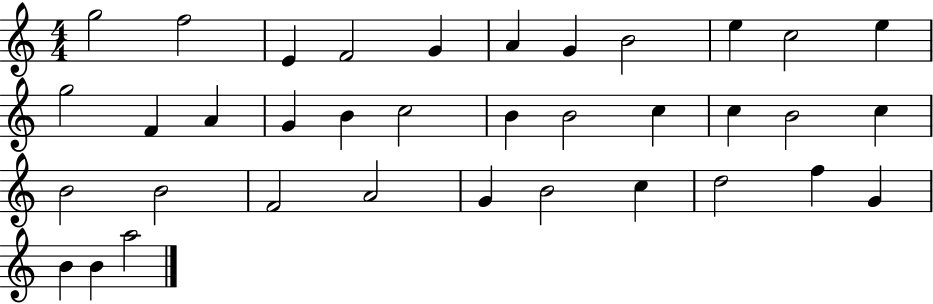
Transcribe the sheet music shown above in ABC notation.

X:1
T:
M:4/4
L:1/8
K:C
g4 f4 | E2 F4 G2 | A2 G2 B4 | e2 c4 e2 |
g4 F2 A2 | G2 B2 c4 | B2 B4 c2 | c2 B4 c2 |
B4 B4 | F4 A4 | G2 B4 c2 | d4 f2 G2 |
B2 B2 a4 |]